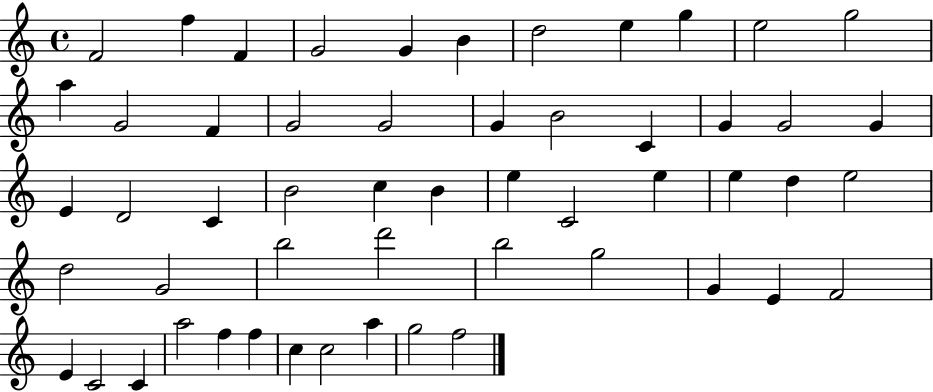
X:1
T:
M:C
L:1/8
K:C
F4 f2 F2 | G4 G2 B2 | d4 e2 g2 | e4 g4 |
a2 G4 F2 | G4 G4 | G2 B4 C2 | G2 G4 G2 |
E2 D4 C2 | B4 c2 B2 | e2 C4 e2 | e2 d2 e4 |
d4 G4 | b4 d'4 | b4 g4 | G2 E2 F4 |
E2 C4 C2 | a4 f2 f2 | c2 c4 a2 | g4 f4 |]